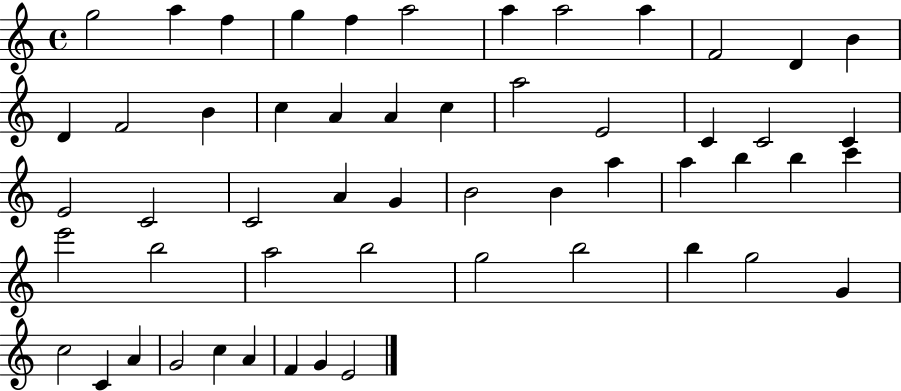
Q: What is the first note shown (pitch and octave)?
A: G5